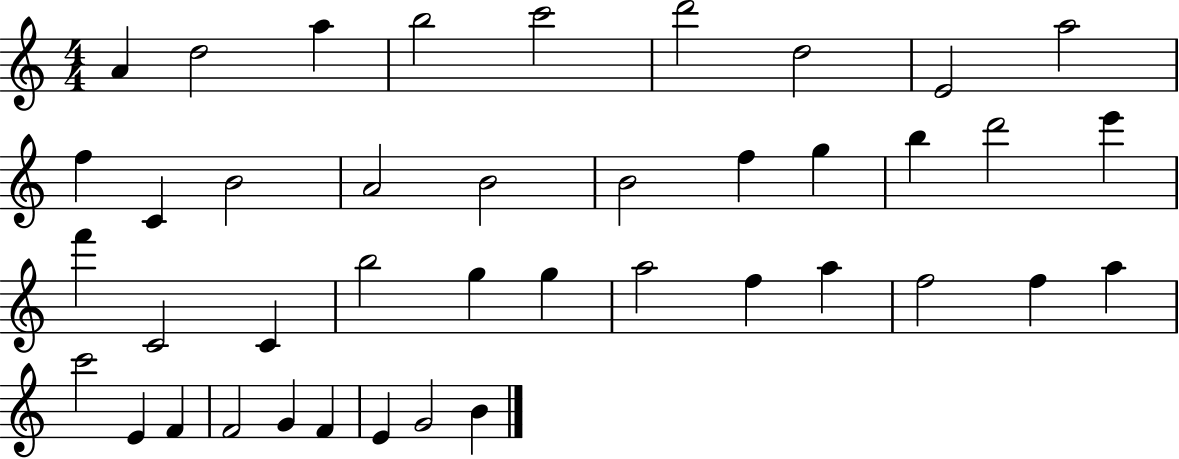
X:1
T:
M:4/4
L:1/8
K:C
A2 d4 a2 | b4 c'4 | d'4 d4 | E4 a4 |
f2 C2 B4 | A4 B4 | B4 f2 g2 | b2 d'4 e'2 |
f'2 C4 C2 | b4 g2 g2 | a4 f2 a2 | f4 f2 a2 |
c'4 E2 F2 | F4 G2 F2 | E2 G4 B2 |]